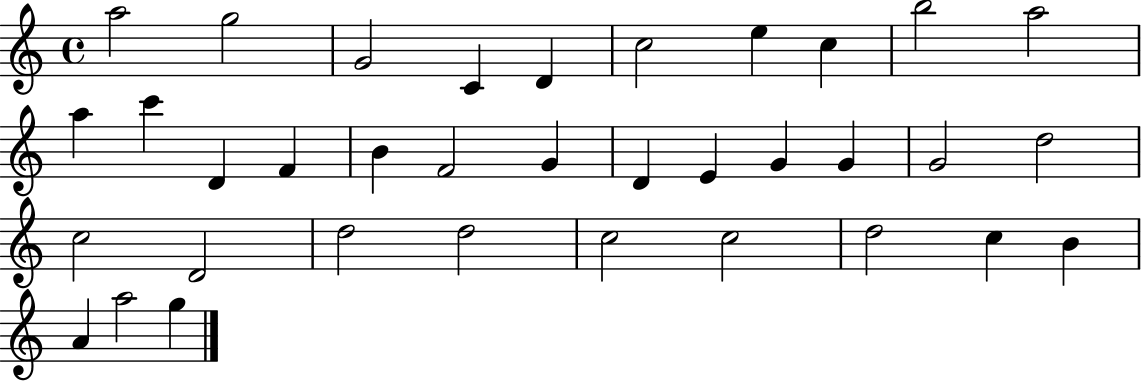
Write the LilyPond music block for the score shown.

{
  \clef treble
  \time 4/4
  \defaultTimeSignature
  \key c \major
  a''2 g''2 | g'2 c'4 d'4 | c''2 e''4 c''4 | b''2 a''2 | \break a''4 c'''4 d'4 f'4 | b'4 f'2 g'4 | d'4 e'4 g'4 g'4 | g'2 d''2 | \break c''2 d'2 | d''2 d''2 | c''2 c''2 | d''2 c''4 b'4 | \break a'4 a''2 g''4 | \bar "|."
}